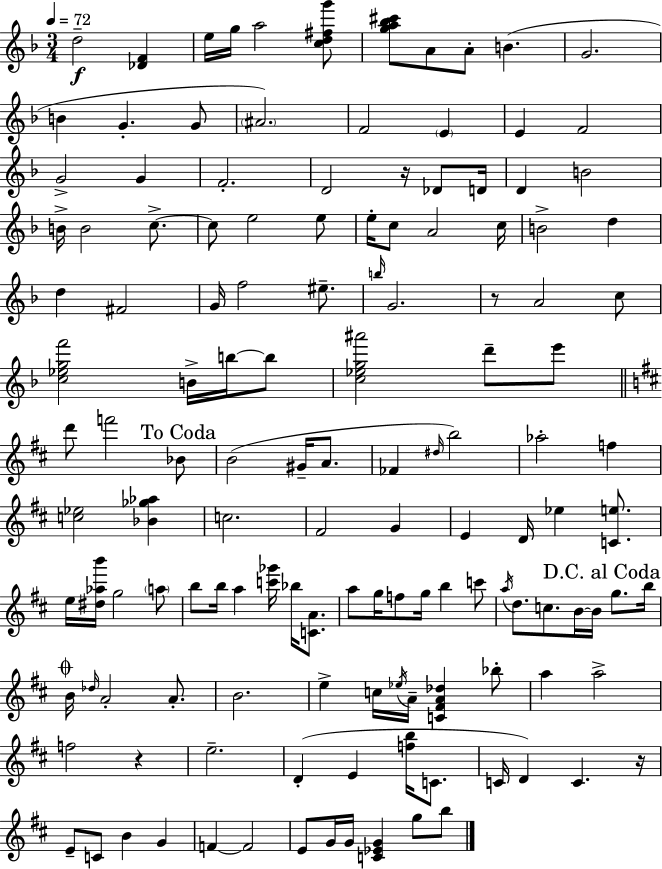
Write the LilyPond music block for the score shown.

{
  \clef treble
  \numericTimeSignature
  \time 3/4
  \key d \minor
  \tempo 4 = 72
  d''2--\f <des' f'>4 | e''16 g''16 a''2 <c'' d'' fis'' g'''>8 | <g'' a'' bes'' cis'''>8 a'8 a'8-. b'4.( | g'2. | \break b'4 g'4.-. g'8 | \parenthesize ais'2.) | f'2 \parenthesize e'4 | e'4 f'2 | \break g'2-> g'4 | f'2.-. | d'2 r16 des'8 d'16 | d'4 b'2 | \break b'16-> b'2 c''8.->~ | c''8 e''2 e''8 | e''16-. c''8 a'2 c''16 | b'2-> d''4 | \break d''4 fis'2 | g'16 f''2 eis''8.-- | \grace { b''16 } g'2. | r8 a'2 c''8 | \break <c'' ees'' g'' f'''>2 b'16-> b''16~ b''8 | <c'' ees'' g'' ais'''>2 d'''8-- e'''8 | \bar "||" \break \key b \minor d'''8 f'''2 bes'8 | \once \override Score.RehearsalMark.break-visibility = #begin-of-line-invisible \once \override Score.RehearsalMark.self-alignment-X = #RIGHT \mark "To Coda" b'2( gis'16-- a'8. | fes'4 \grace { dis''16 }) b''2 | aes''2-. f''4 | \break <c'' ees''>2 <bes' ges'' aes''>4 | c''2. | fis'2 g'4 | e'4 d'16 ees''4 <c' e''>8. | \break e''16 <dis'' aes'' b'''>16 g''2 \parenthesize a''8 | b''8 b''16 a''4 <c''' ges'''>16 bes''16 <c' a'>8. | a''8 g''16 f''8 g''16 b''4 c'''8 | \acciaccatura { a''16 } d''8. c''8. b'16~ b'16 g''8. b''16 | \break \once \override Score.RehearsalMark.break-visibility = #begin-of-line-invisible \once \override Score.RehearsalMark.self-alignment-X = #RIGHT \mark "D.C. al Coda" <>^\markup { \musicglyph "scripts.coda" } b'16 \grace { des''16 } a'2-. a'8.-. | b'2. | e''4-> c''16 \acciaccatura { ees''16 } a'16-- <c' fis' a' des''>4 bes''8-. | a''4 a''2-> | \break f''2 r4 | e''2.-- | d'4-.( e'4 <f'' b''>16 c'8. | c'16 d'4) c'4. r16 | \break e'8-- c'8 b'4 g'4 | f'4~ f'2 | e'8 g'16 g'16 <c' ees' g'>4 g''8 b''8 | \bar "|."
}